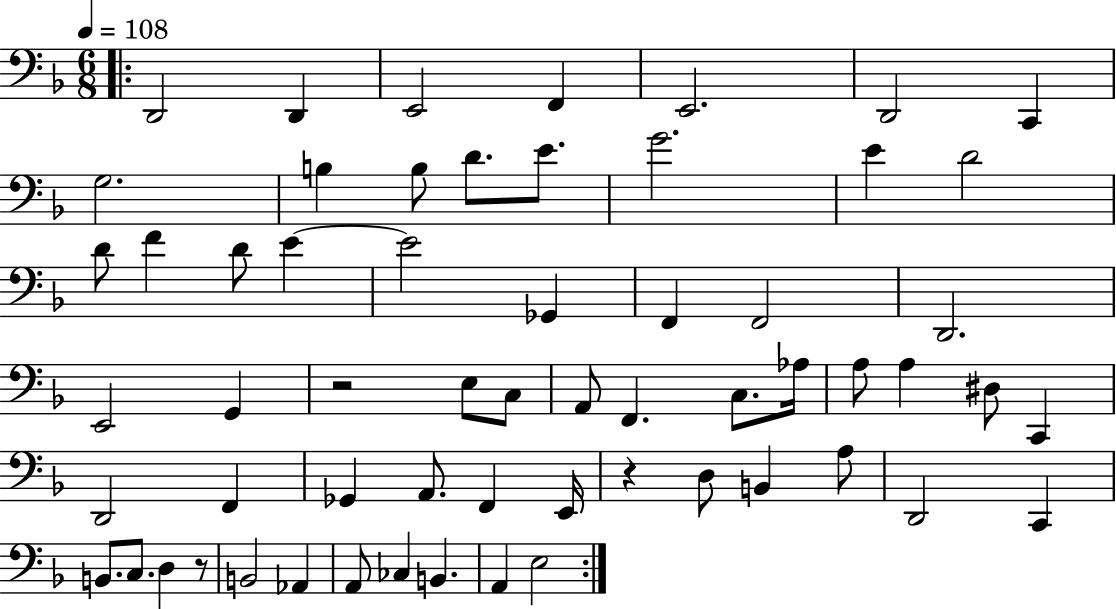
D2/h D2/q E2/h F2/q E2/h. D2/h C2/q G3/h. B3/q B3/e D4/e. E4/e. G4/h. E4/q D4/h D4/e F4/q D4/e E4/q E4/h Gb2/q F2/q F2/h D2/h. E2/h G2/q R/h E3/e C3/e A2/e F2/q. C3/e. Ab3/s A3/e A3/q D#3/e C2/q D2/h F2/q Gb2/q A2/e. F2/q E2/s R/q D3/e B2/q A3/e D2/h C2/q B2/e. C3/e. D3/q R/e B2/h Ab2/q A2/e Cb3/q B2/q. A2/q E3/h